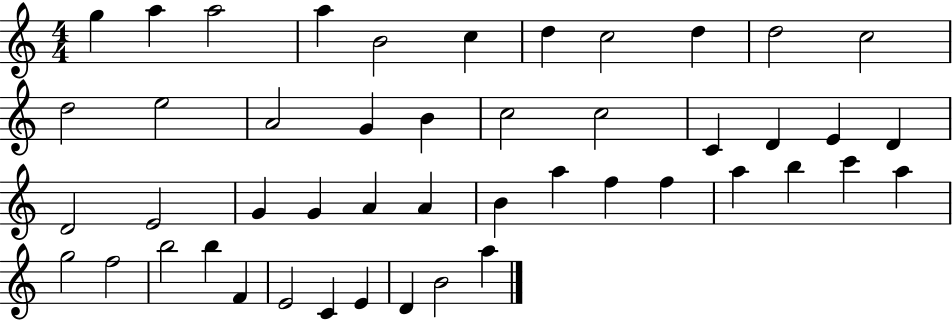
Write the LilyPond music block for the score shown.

{
  \clef treble
  \numericTimeSignature
  \time 4/4
  \key c \major
  g''4 a''4 a''2 | a''4 b'2 c''4 | d''4 c''2 d''4 | d''2 c''2 | \break d''2 e''2 | a'2 g'4 b'4 | c''2 c''2 | c'4 d'4 e'4 d'4 | \break d'2 e'2 | g'4 g'4 a'4 a'4 | b'4 a''4 f''4 f''4 | a''4 b''4 c'''4 a''4 | \break g''2 f''2 | b''2 b''4 f'4 | e'2 c'4 e'4 | d'4 b'2 a''4 | \break \bar "|."
}